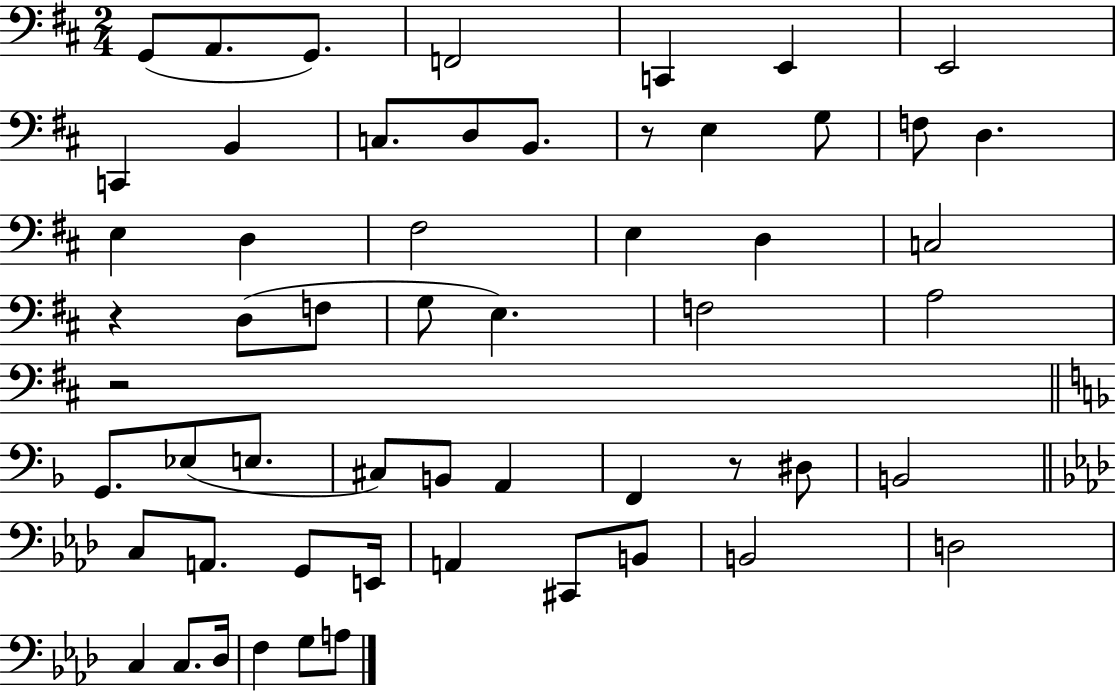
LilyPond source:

{
  \clef bass
  \numericTimeSignature
  \time 2/4
  \key d \major
  g,8( a,8. g,8.) | f,2 | c,4 e,4 | e,2 | \break c,4 b,4 | c8. d8 b,8. | r8 e4 g8 | f8 d4. | \break e4 d4 | fis2 | e4 d4 | c2 | \break r4 d8( f8 | g8 e4.) | f2 | a2 | \break r2 | \bar "||" \break \key f \major g,8. ees8( e8. | cis8) b,8 a,4 | f,4 r8 dis8 | b,2 | \break \bar "||" \break \key f \minor c8 a,8. g,8 e,16 | a,4 cis,8 b,8 | b,2 | d2 | \break c4 c8. des16 | f4 g8 a8 | \bar "|."
}